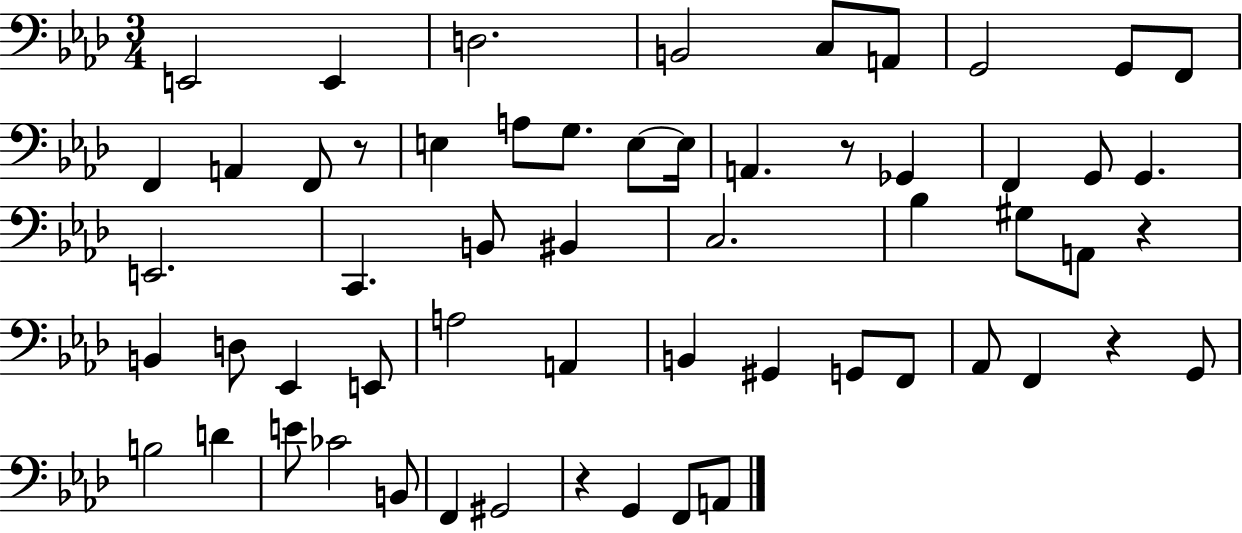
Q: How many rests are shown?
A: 5